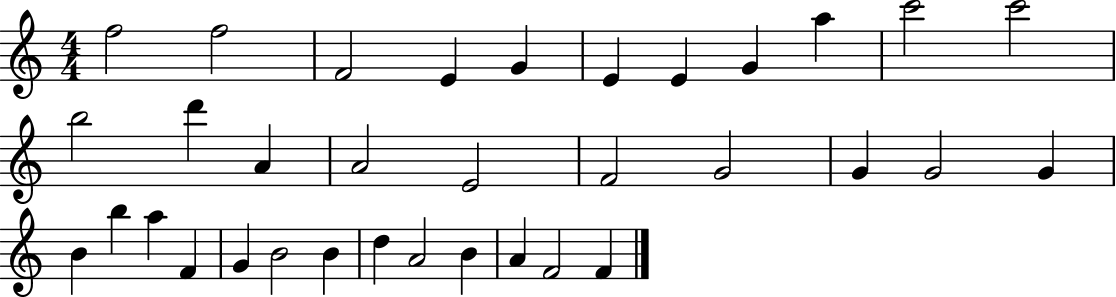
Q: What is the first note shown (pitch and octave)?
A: F5